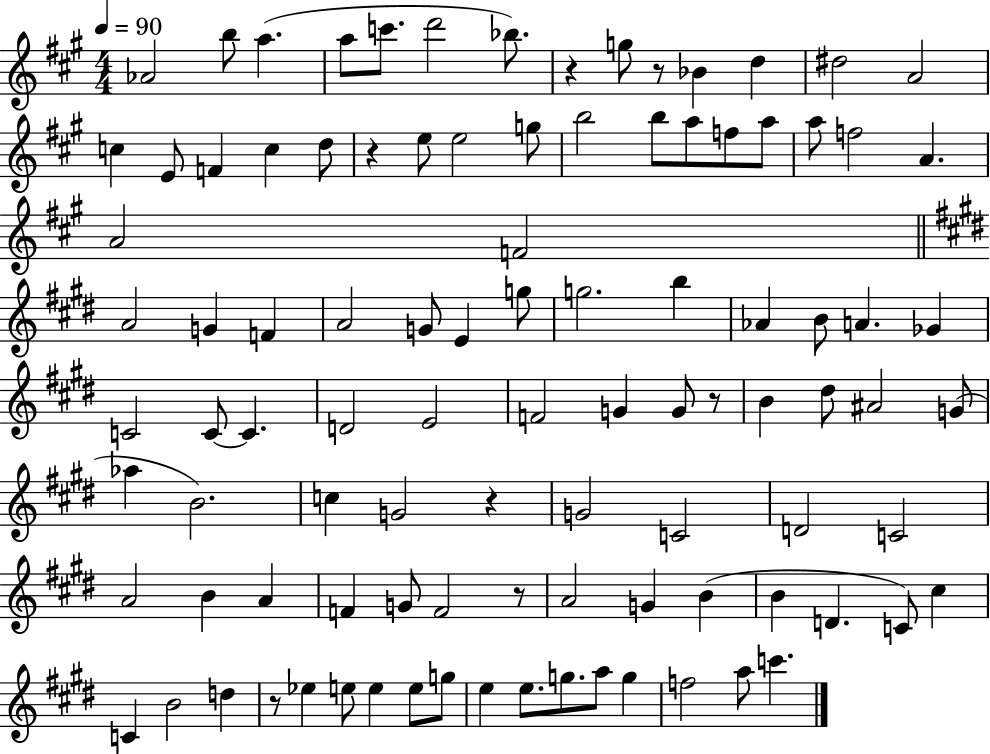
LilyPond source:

{
  \clef treble
  \numericTimeSignature
  \time 4/4
  \key a \major
  \tempo 4 = 90
  aes'2 b''8 a''4.( | a''8 c'''8. d'''2 bes''8.) | r4 g''8 r8 bes'4 d''4 | dis''2 a'2 | \break c''4 e'8 f'4 c''4 d''8 | r4 e''8 e''2 g''8 | b''2 b''8 a''8 f''8 a''8 | a''8 f''2 a'4. | \break a'2 f'2 | \bar "||" \break \key e \major a'2 g'4 f'4 | a'2 g'8 e'4 g''8 | g''2. b''4 | aes'4 b'8 a'4. ges'4 | \break c'2 c'8~ c'4. | d'2 e'2 | f'2 g'4 g'8 r8 | b'4 dis''8 ais'2 g'8( | \break aes''4 b'2.) | c''4 g'2 r4 | g'2 c'2 | d'2 c'2 | \break a'2 b'4 a'4 | f'4 g'8 f'2 r8 | a'2 g'4 b'4( | b'4 d'4. c'8) cis''4 | \break c'4 b'2 d''4 | r8 ees''4 e''8 e''4 e''8 g''8 | e''4 e''8. g''8. a''8 g''4 | f''2 a''8 c'''4. | \break \bar "|."
}